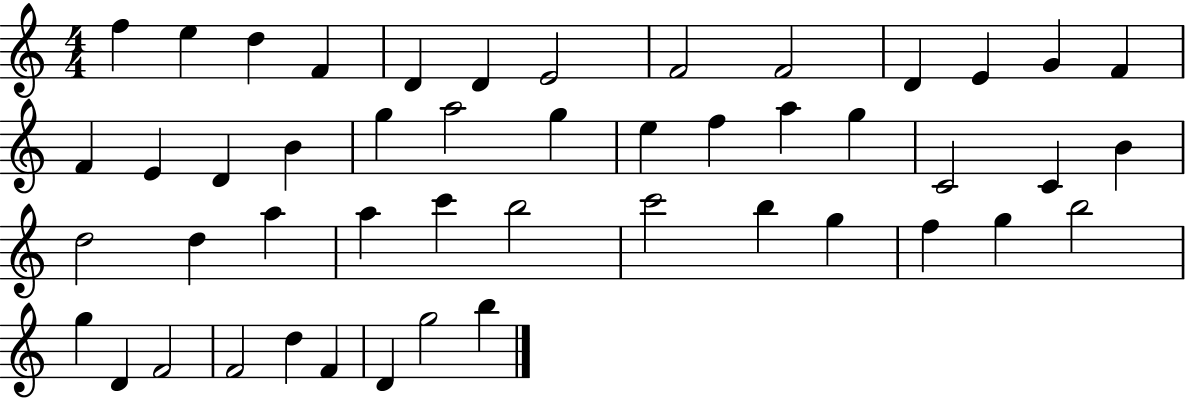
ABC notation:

X:1
T:
M:4/4
L:1/8
K:C
f2 e2 d2 F2 | D2 D2 E4 | F4 F4 | D2 E2 G2 F2 |
F2 E2 D2 B2 | g2 a4 g2 | e2 f2 a2 g2 | C4 C2 B2 |
d4 d2 a2 | a2 c'2 b4 | c'4 b2 g2 | f2 g2 b4 |
g2 D2 F4 | F4 d2 F2 | D2 g4 b2 |]